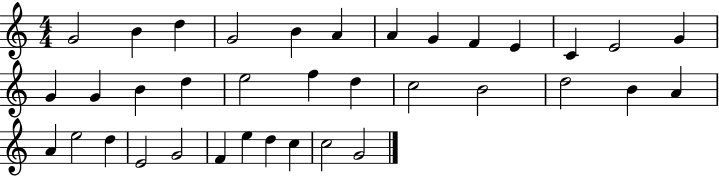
G4/h B4/q D5/q G4/h B4/q A4/q A4/q G4/q F4/q E4/q C4/q E4/h G4/q G4/q G4/q B4/q D5/q E5/h F5/q D5/q C5/h B4/h D5/h B4/q A4/q A4/q E5/h D5/q E4/h G4/h F4/q E5/q D5/q C5/q C5/h G4/h